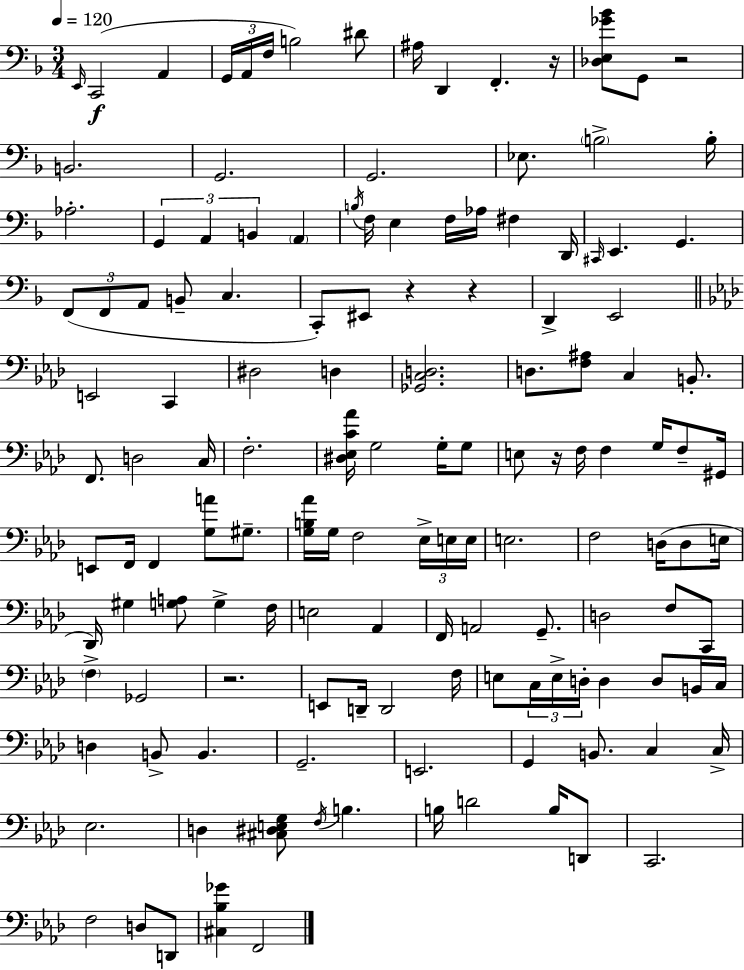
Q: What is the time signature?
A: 3/4